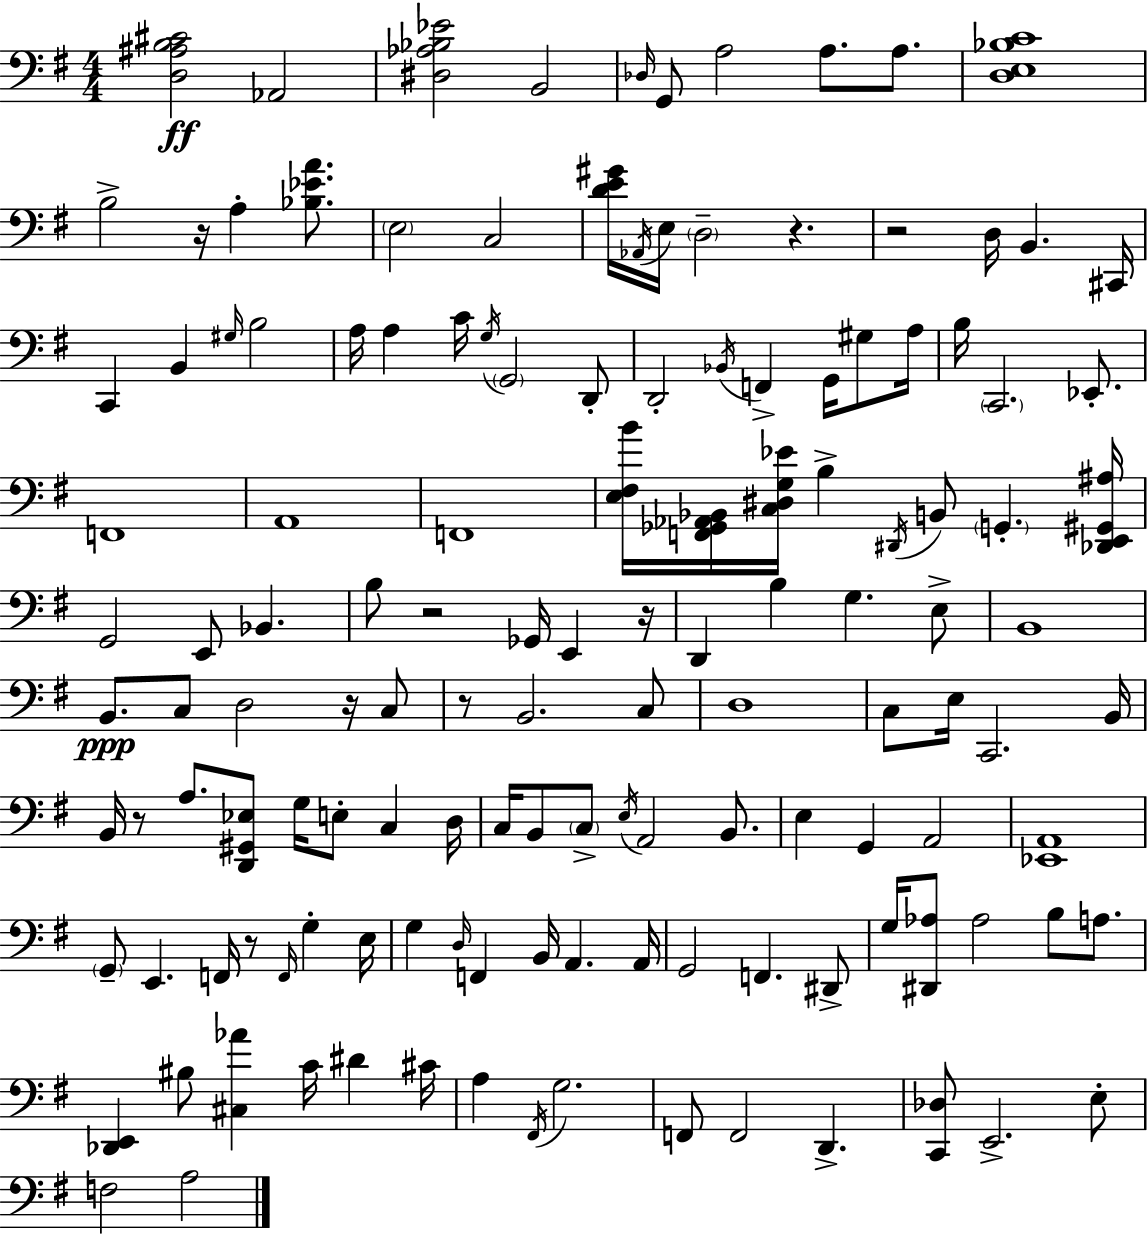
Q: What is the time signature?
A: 4/4